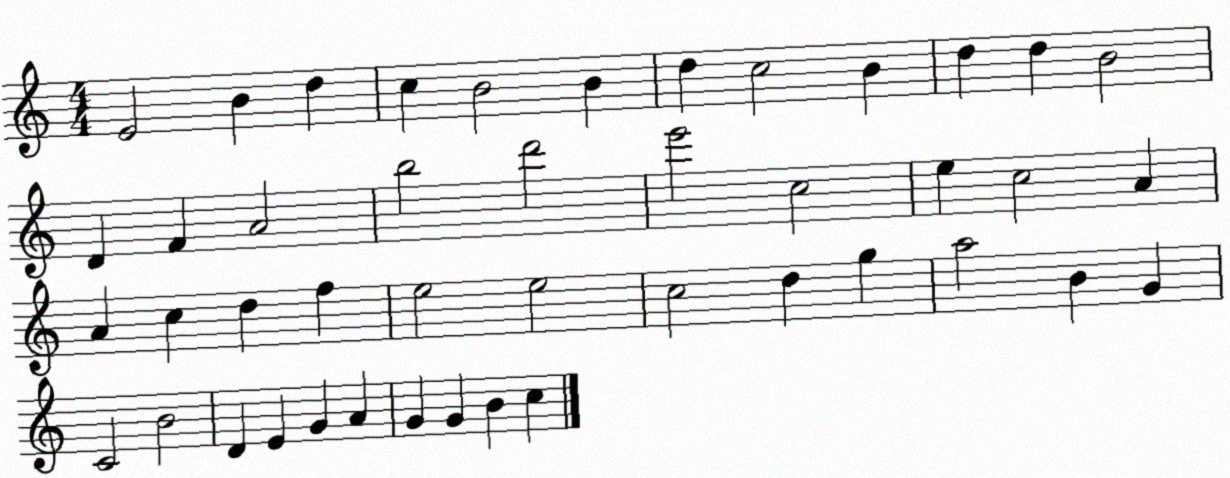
X:1
T:
M:4/4
L:1/8
K:C
E4 B2 d2 | c2 B4 B2 | d2 c4 B2 | d2 d2 B4 |
D2 F2 A4 | b4 d'4 | e'4 c4 | e2 c4 A2 |
A2 c2 d2 f2 | e4 e4 | c4 d2 g2 | a4 B2 G2 |
C4 B4 | D2 E2 G2 A2 | G2 G2 B2 c2 |]